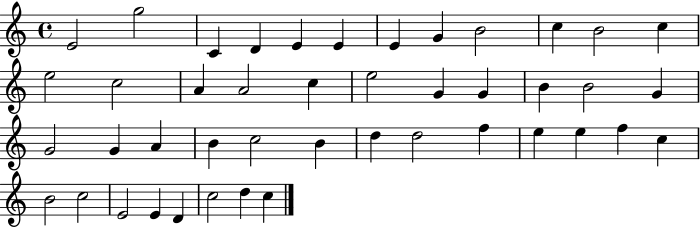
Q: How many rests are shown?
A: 0